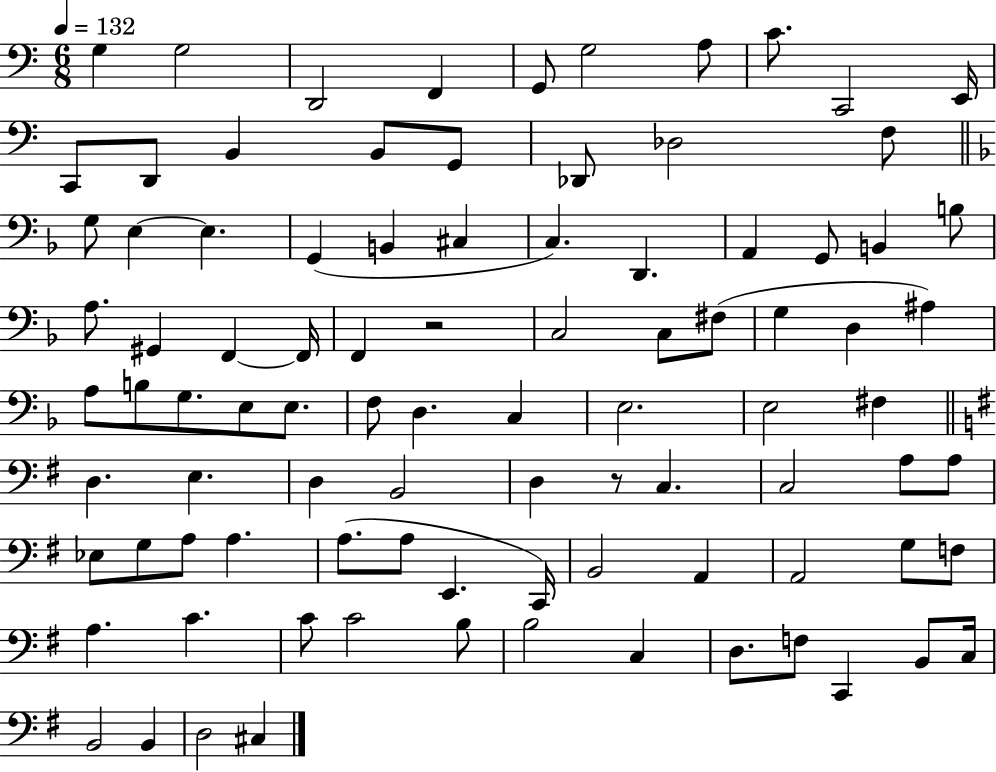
G3/q G3/h D2/h F2/q G2/e G3/h A3/e C4/e. C2/h E2/s C2/e D2/e B2/q B2/e G2/e Db2/e Db3/h F3/e G3/e E3/q E3/q. G2/q B2/q C#3/q C3/q. D2/q. A2/q G2/e B2/q B3/e A3/e. G#2/q F2/q F2/s F2/q R/h C3/h C3/e F#3/e G3/q D3/q A#3/q A3/e B3/e G3/e. E3/e E3/e. F3/e D3/q. C3/q E3/h. E3/h F#3/q D3/q. E3/q. D3/q B2/h D3/q R/e C3/q. C3/h A3/e A3/e Eb3/e G3/e A3/e A3/q. A3/e. A3/e E2/q. C2/s B2/h A2/q A2/h G3/e F3/e A3/q. C4/q. C4/e C4/h B3/e B3/h C3/q D3/e. F3/e C2/q B2/e C3/s B2/h B2/q D3/h C#3/q